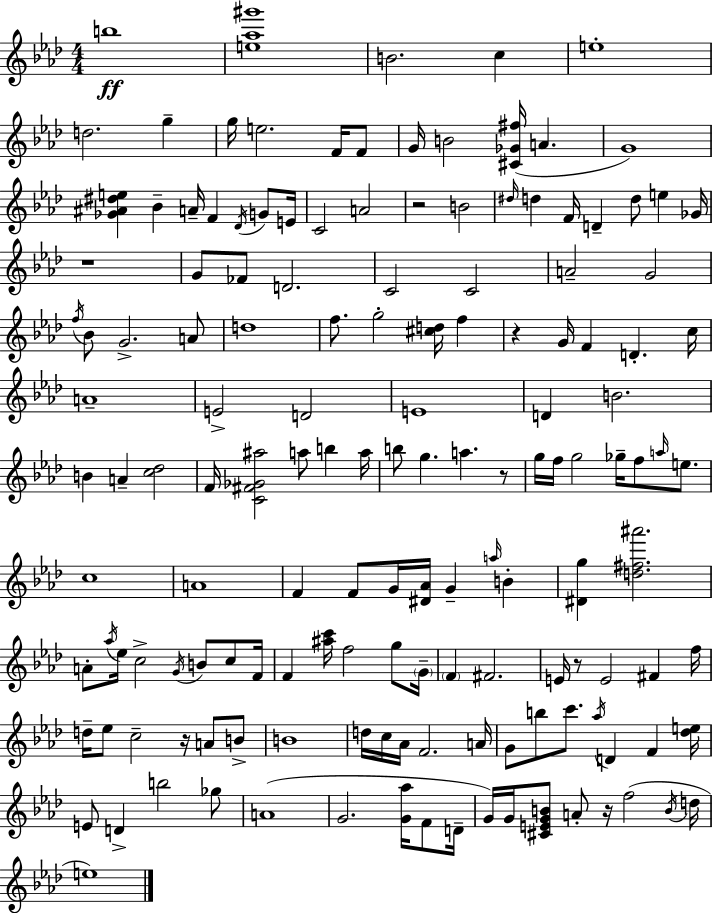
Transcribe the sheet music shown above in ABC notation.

X:1
T:
M:4/4
L:1/8
K:Ab
!ff!=b8 | [=ea^g']8 | =B6 c2 | .=e8 |
=d6 !tenuto!g2 | g/2 =e6 F/2 F | G/2 =B4 ([^C_G^f]/2 =A3 | G8) |
[_G^A^d=e]2 !tenuto!B2 !tenuto!=A/2 F2 {/_D/2} =G =E/2 | C4 =A4 | z4 =B4 | {^d/2} =d2 F/2 !tenuto!=D2 =d =e2 _G/2 |
z8 | G _F =D6 | C4 C4 | !tenuto!=A4 G4 |
{/f/2} B !accent!G6 =A | =d8 | f3/2 .g4 [^c=d]/2 f2 | z2 G/2 F2 .=D3 c/2 |
!tenuto!=A8 | !accent!=E4 =D4 | =E8 | =D2 =B6 |
=B2 !tenuto!=A2 [cd]4 | F/2 [C^F_G^a]4 =a =b2 =a/2 | =b g3 =a3 z | g/2 f/2 g4 !tenuto!_g/2 f {=a/2} =e3/2 |
c8 | =A8 | F2 F G/2 [^DA]/2 !tenuto!G2 {=a/2} .=B2 | [^Dg]2 [=d^f^a']6 |
.=A {/_a/2} e/2 !accent!c4 {/G/2} =B c F/2 | F2 [^ac']/2 f4 g !tenuto!G/2 | F2 ^F6 | =E/2 z =E4 ^F2 =f/2 |
!tenuto!=d/2 e !tenuto!c4 z/2 =A !accent!=B | =B8 | =d/2 c/2 A/2 F6 =A/2 | G =b c'3/2 {/a/2} =D2 F2 [_d=e]/2 |
=E !accent!=D2 =b4 _g | (=A8 | G6 [Ga]/2 F !tenuto!=D/2 | G/2) G/2 [^C=EG=B] .=A z/2 (f4 {/=B/2} =d/2 |
=e8) |]